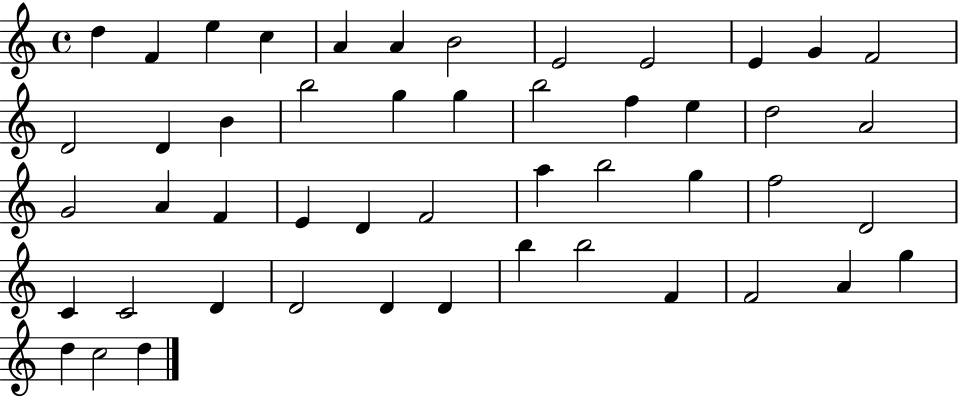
D5/q F4/q E5/q C5/q A4/q A4/q B4/h E4/h E4/h E4/q G4/q F4/h D4/h D4/q B4/q B5/h G5/q G5/q B5/h F5/q E5/q D5/h A4/h G4/h A4/q F4/q E4/q D4/q F4/h A5/q B5/h G5/q F5/h D4/h C4/q C4/h D4/q D4/h D4/q D4/q B5/q B5/h F4/q F4/h A4/q G5/q D5/q C5/h D5/q